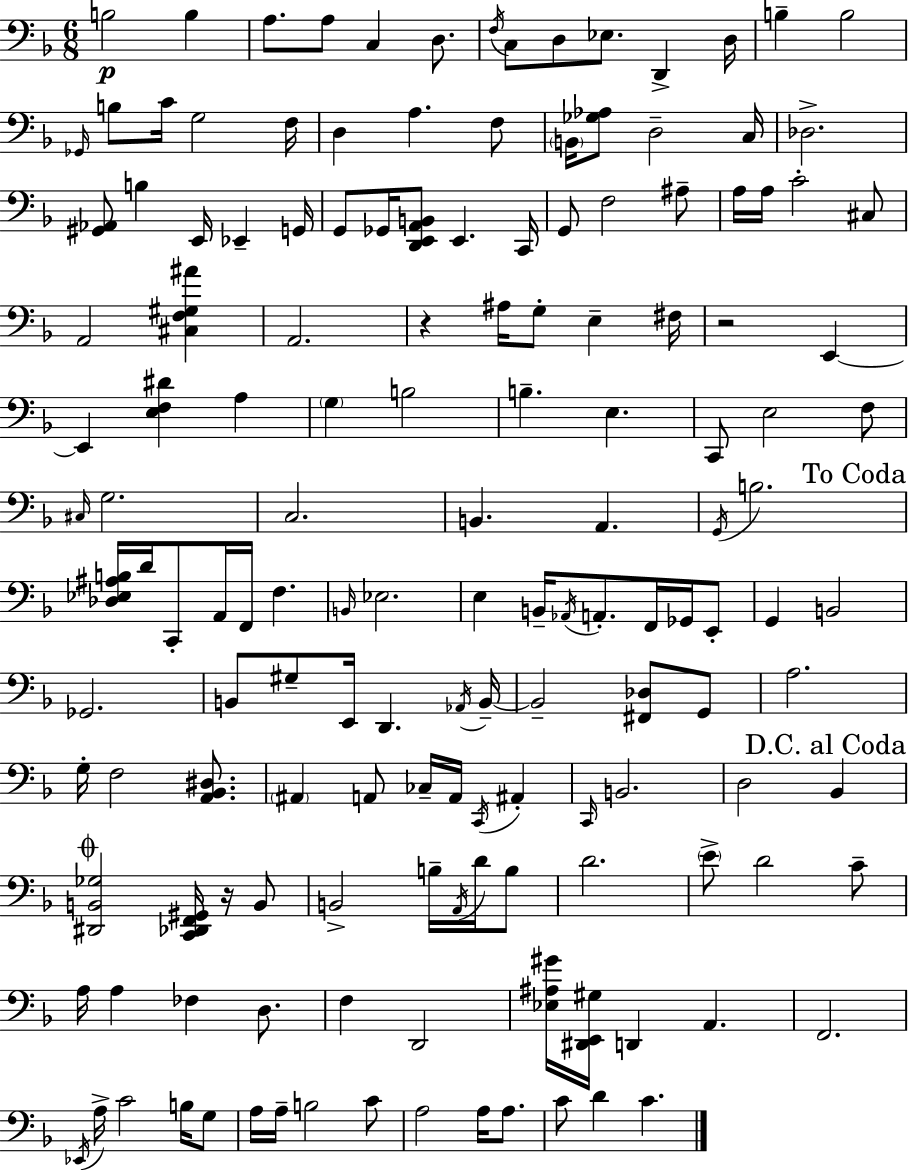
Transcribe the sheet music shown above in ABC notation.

X:1
T:
M:6/8
L:1/8
K:F clef=bass
!p!=B,4 =B,2 | A,3/2 A, C,2 D,3/2 | {/F,/2} C, D, _E,3/2 !accent!D,,2 D,/2 | !tenuto!=B,2 =B,4 |
{_G,,/2} =B, C/2 =G,4 F,/2 | D,2 A,3 F, | =B,,/2 [_G,_A,] !tenuto!D,4 C,/2 | !accent!_D,6 |
[^G,,_A,,] =B,2 E,,/2 !tenuto!_E,,2 =G,,/2 | G,, _G,,/2 [D,,E,,A,,=B,,] E,,3 C,,/2 | G,, F,4 !tenuto!^A, | A,/2 A,/2 .C4 ^C, |
A,,4 [^C,F,^G,^A]2 | A,,6 | z2 ^A,/2 .G, !tenuto!E,2 ^F,/2 | z4 E,,2- |
E,,2 [E,F,^D]2 A,2 | G,2 =B,4 | !tenuto!=B,3 E,3 | C,, E,4 F, |
{^C,/2} G,6 | C,6 | =B,,3 A,,3 | {/G,,/2} =B,6 "^To Coda"|
[_D,_E,^A,=B,]/2 =D/2 .C,, =A,,/2 F,,/2 F,3 | {=B,,/2} _E,6 | E,2 !tenuto!=B,,/2 {/_A,,/2} .=A,,3/2 F,,/2 _G,,/2 .E,, | G,,2 =B,,4 |
_G,,6 | =B,, !tenuto!^G, E,,/2 D,,3 {/_A,,/2} !tenuto!=B,,/2- | !tenuto!=B,,4 [^F,,_D,] G,, | A,6 |
.G,/2 F,4 [A,,B,,^D,]3/2 | ^A,,2 =A,, !tenuto!_C,/2 =A,,/2 {/=C,,/2} .^A,,2 | {C,,/2} =B,,6 | D,4 B,,2 "^D.C. al Coda"|
!coda![^D,,=B,,_G,]4 [C,,_D,,F,,^G,,]/2 z/2 =B,, | !accent!=B,,4 !tenuto!=B,/2 {/A,,/2} D/2 =B, | D6 | !accent!E D4 !tenuto!C |
A,/2 A,2 _F,2 D,3/2 | F,2 D,,4 | [_E,^A,^G]/2 [^D,,=E,,^G,]/2 =D,,2 =A,,3 | F,,6 |
{/_E,,/2} !accent!A,/2 C4 =B,/2 G, | A,/2 !tenuto!A,/2 =B,4 C | A,4 A,/2 A,3/2 | C D2 C3 |]